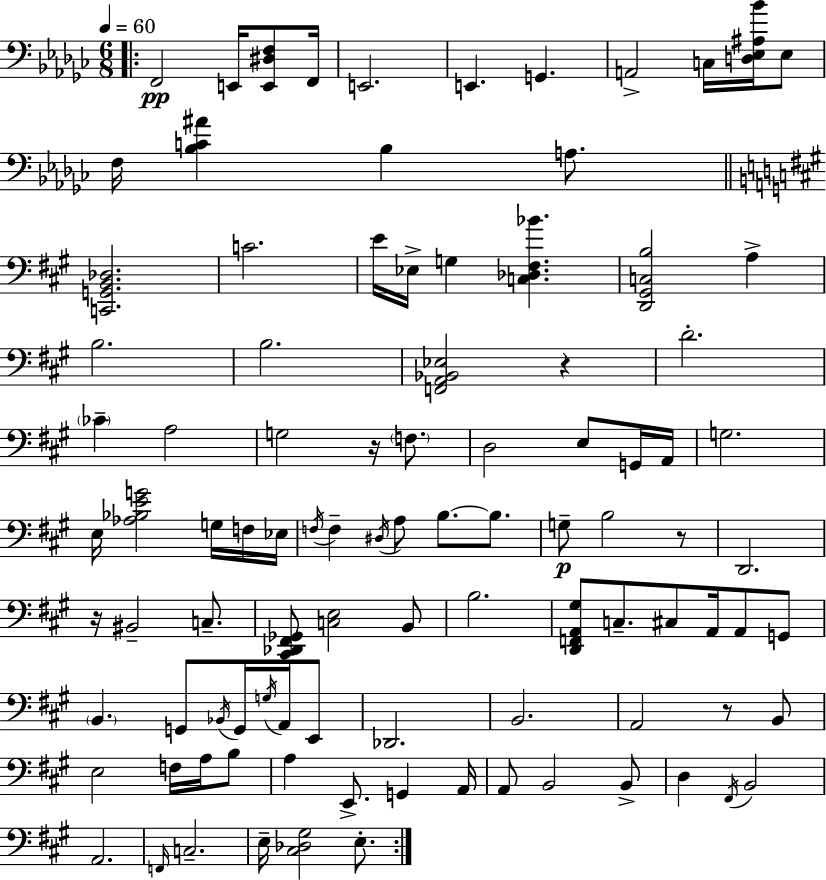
{
  \clef bass
  \numericTimeSignature
  \time 6/8
  \key ees \minor
  \tempo 4 = 60
  \repeat volta 2 { \bar ".|:" f,2\pp e,16 <e, dis f>8 f,16 | e,2. | e,4. g,4. | a,2-> c16 <d ees ais bes'>16 ees8 | \break f16 <bes c' ais'>4 bes4 a8. | \bar "||" \break \key a \major <c, g, b, des>2. | c'2. | e'16 ees16-> g4 <c des fis bes'>4. | <d, gis, c b>2 a4-> | \break b2. | b2. | <f, a, bes, ees>2 r4 | d'2.-. | \break \parenthesize ces'4-- a2 | g2 r16 \parenthesize f8. | d2 e8 g,16 a,16 | g2. | \break e16 <aes bes e' g'>2 g16 f16 ees16 | \acciaccatura { f16 } f4-- \acciaccatura { dis16 } a8 b8.~ b8. | g8--\p b2 r8 | d,2. | \break r16 bis,2-- c8.-- | <cis, des, fis, ges,>8 <c e>2 b,8 | b2. | <d, f, a, gis>8 c8.-- cis8 a,16 a,8 g,8 | \break \parenthesize b,4. g,8 \acciaccatura { bes,16 } g,16 \acciaccatura { g16 } a,16 e,8 | des,2. | b,2. | a,2 r8 b,8 | \break e2 f16 a16 b8 | a4 e,8.-> g,4 a,16 | a,8 b,2 b,8-> | d4 \acciaccatura { fis,16 } b,2 | \break a,2. | \grace { f,16 } c2.-- | e16-- <cis des gis>2 e8.-. | }
}